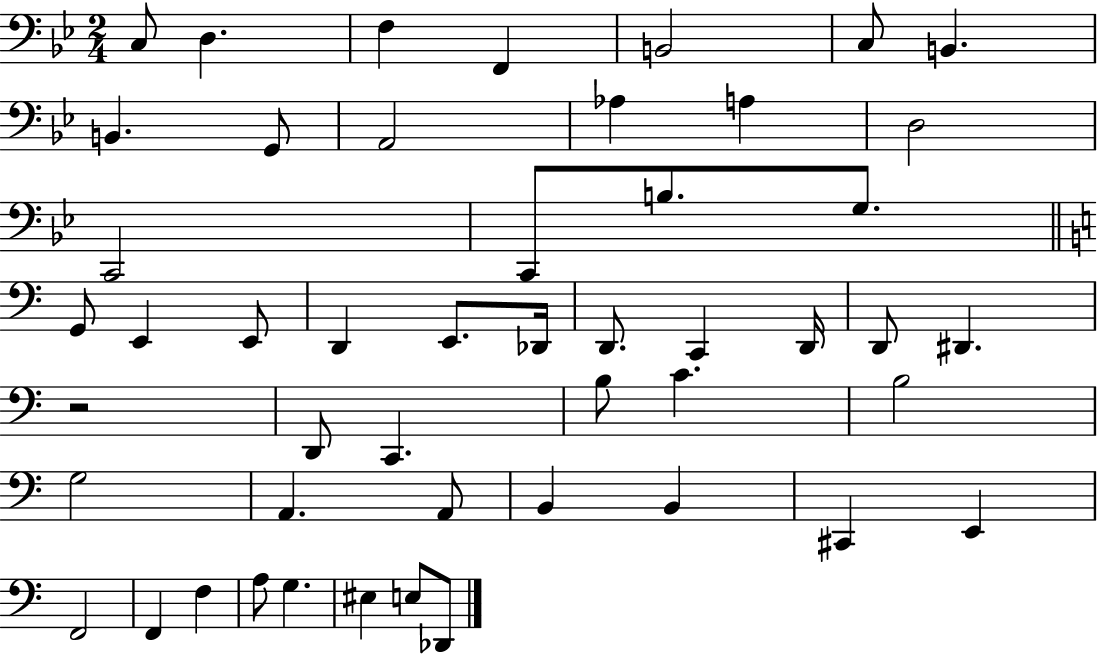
C3/e D3/q. F3/q F2/q B2/h C3/e B2/q. B2/q. G2/e A2/h Ab3/q A3/q D3/h C2/h C2/e B3/e. G3/e. G2/e E2/q E2/e D2/q E2/e. Db2/s D2/e. C2/q D2/s D2/e D#2/q. R/h D2/e C2/q. B3/e C4/q. B3/h G3/h A2/q. A2/e B2/q B2/q C#2/q E2/q F2/h F2/q F3/q A3/e G3/q. E#3/q E3/e Db2/e